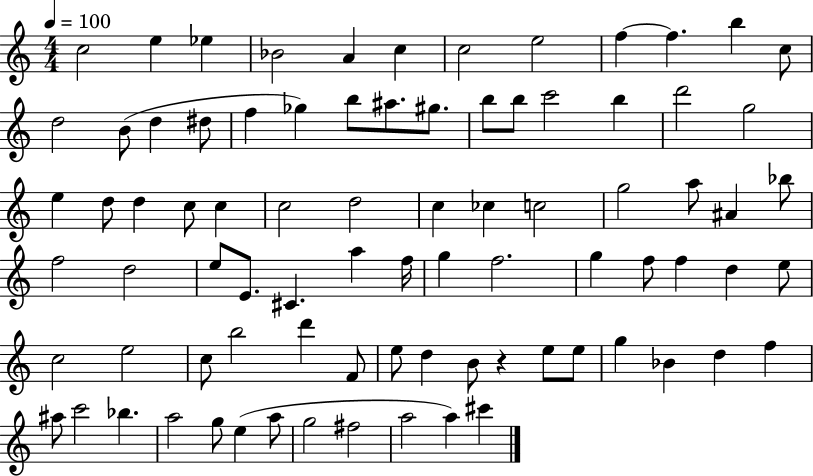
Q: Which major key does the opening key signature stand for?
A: C major